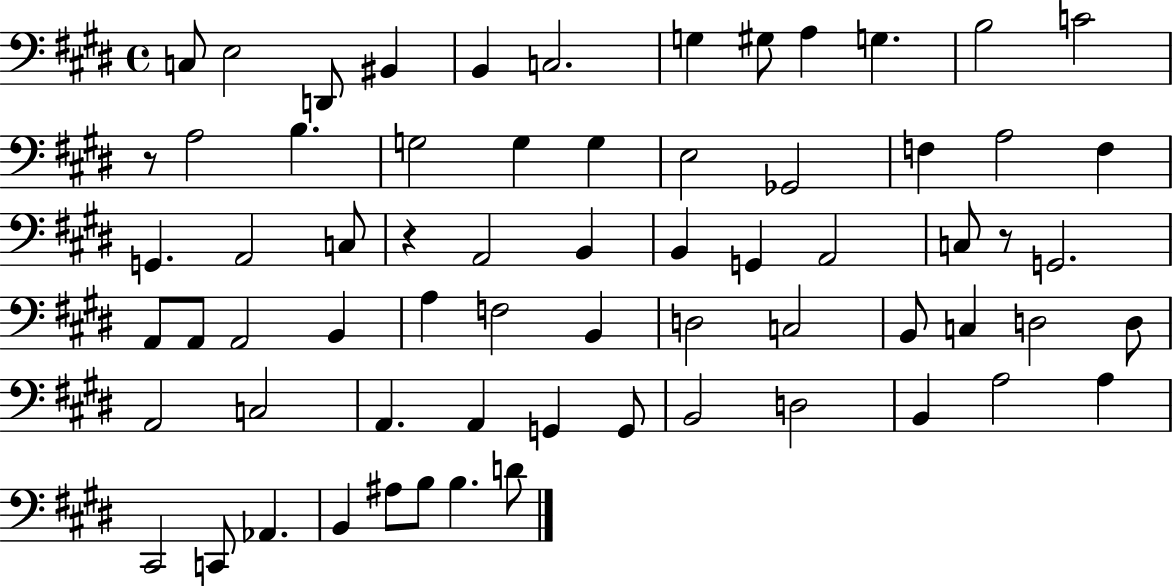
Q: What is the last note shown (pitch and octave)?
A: D4